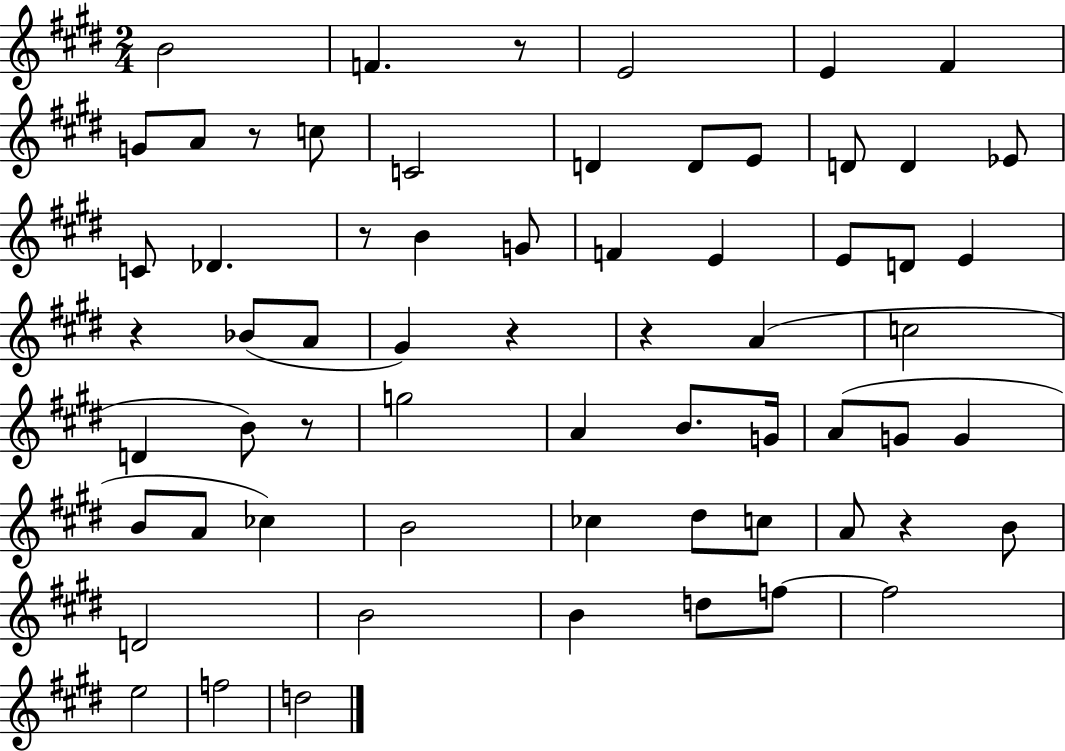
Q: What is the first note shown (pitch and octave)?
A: B4